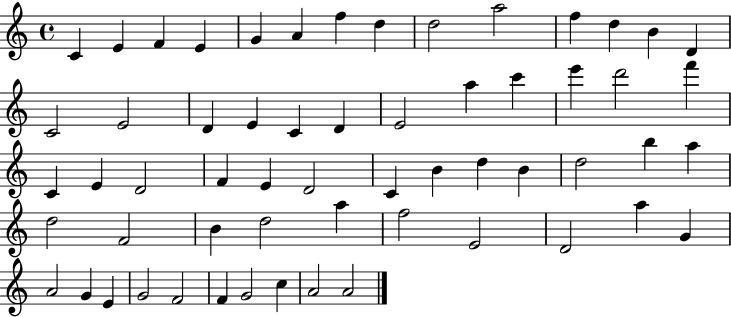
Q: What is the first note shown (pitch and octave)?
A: C4